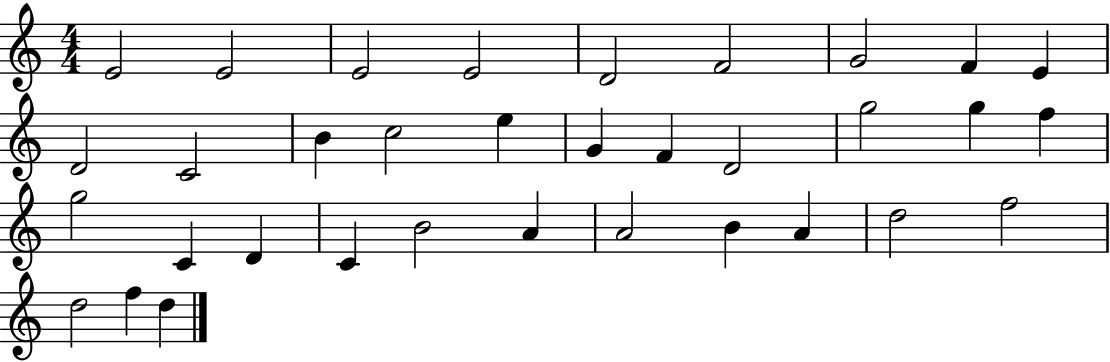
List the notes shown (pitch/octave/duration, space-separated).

E4/h E4/h E4/h E4/h D4/h F4/h G4/h F4/q E4/q D4/h C4/h B4/q C5/h E5/q G4/q F4/q D4/h G5/h G5/q F5/q G5/h C4/q D4/q C4/q B4/h A4/q A4/h B4/q A4/q D5/h F5/h D5/h F5/q D5/q